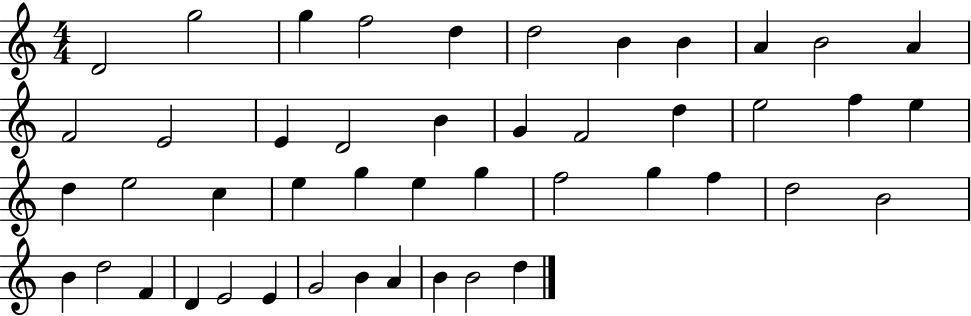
{
  \clef treble
  \numericTimeSignature
  \time 4/4
  \key c \major
  d'2 g''2 | g''4 f''2 d''4 | d''2 b'4 b'4 | a'4 b'2 a'4 | \break f'2 e'2 | e'4 d'2 b'4 | g'4 f'2 d''4 | e''2 f''4 e''4 | \break d''4 e''2 c''4 | e''4 g''4 e''4 g''4 | f''2 g''4 f''4 | d''2 b'2 | \break b'4 d''2 f'4 | d'4 e'2 e'4 | g'2 b'4 a'4 | b'4 b'2 d''4 | \break \bar "|."
}